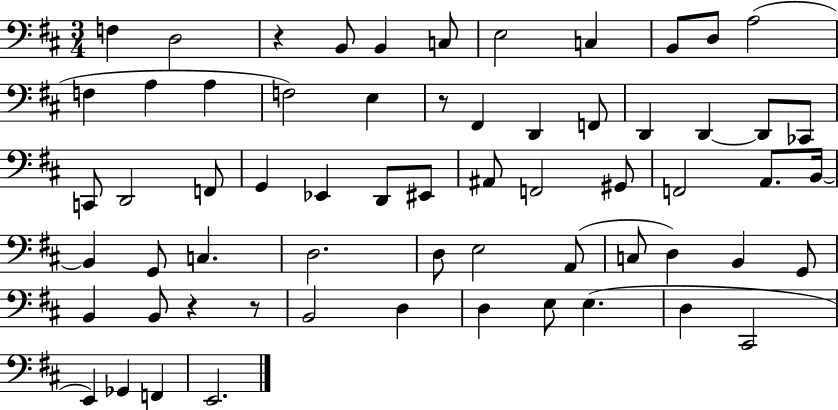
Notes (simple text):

F3/q D3/h R/q B2/e B2/q C3/e E3/h C3/q B2/e D3/e A3/h F3/q A3/q A3/q F3/h E3/q R/e F#2/q D2/q F2/e D2/q D2/q D2/e Cb2/e C2/e D2/h F2/e G2/q Eb2/q D2/e E#2/e A#2/e F2/h G#2/e F2/h A2/e. B2/s B2/q G2/e C3/q. D3/h. D3/e E3/h A2/e C3/e D3/q B2/q G2/e B2/q B2/e R/q R/e B2/h D3/q D3/q E3/e E3/q. D3/q C#2/h E2/q Gb2/q F2/q E2/h.